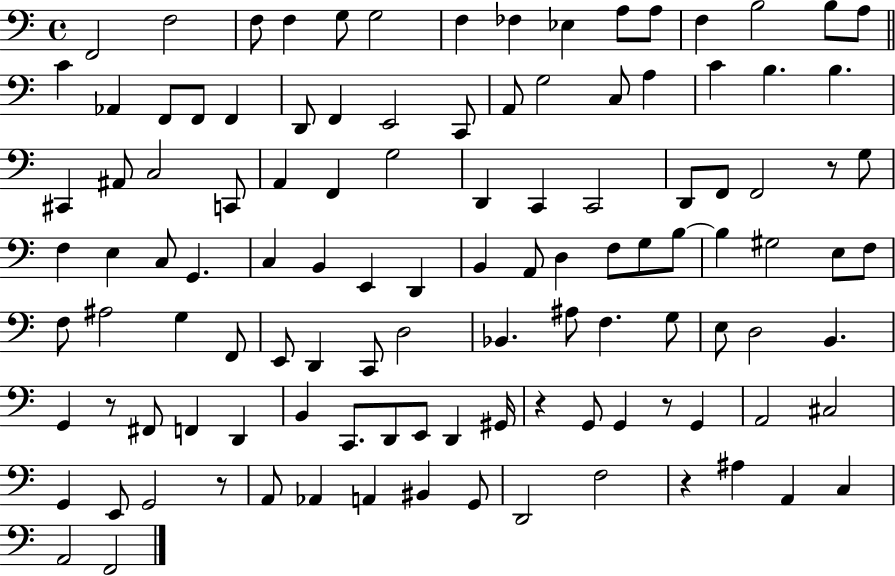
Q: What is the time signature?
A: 4/4